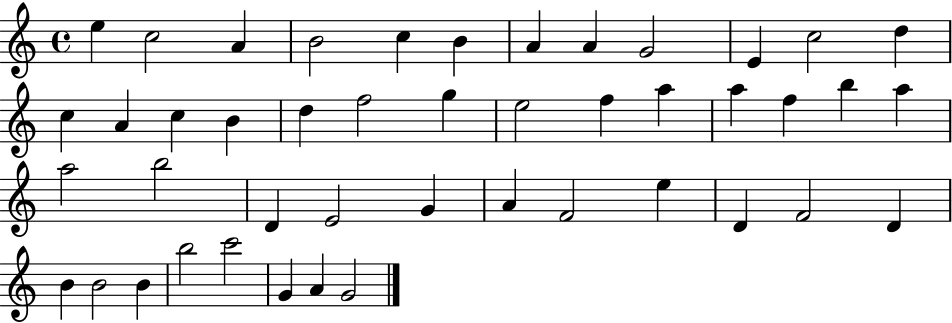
X:1
T:
M:C
L:1/8
K:C
e2 c4 A2 | B4 c2 B2 | A2 A2 G4 | E2 c4 d2 |
c2 A2 c2 B2 | d2 f4 g2 | e4 f2 a2 | a2 f2 b2 a2 |
a4 b4 | D2 E4 G2 | A2 F4 e2 | D2 F4 D2 |
B2 B4 B2 | b4 c'4 | G2 A2 G4 |]